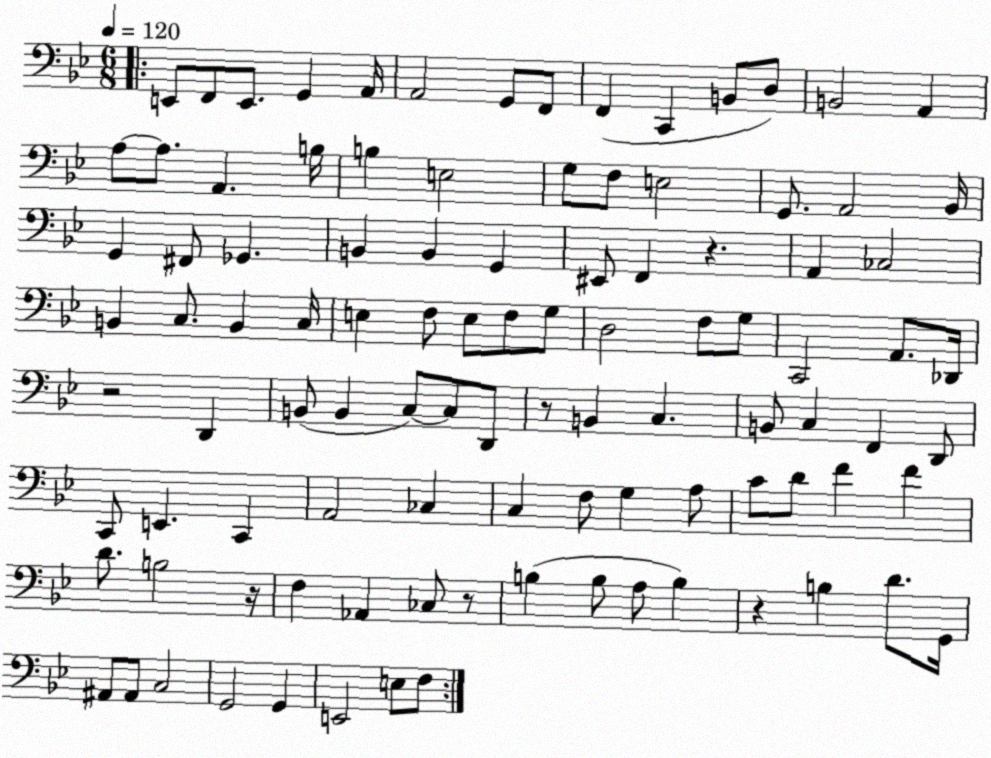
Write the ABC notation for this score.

X:1
T:
M:6/8
L:1/8
Q:1/4=120
K:Bb clef=bass
|: =E,, F,, =E,,3/2 G,,2 A,,/2 | A,,4 G,, F,, | (F,,2 C,,2 =B,, D,) | =B,,4 A,,2 |
A,- A,3/2 A,,3 =B,/2 | =B,2 =E,4 | G, F, =E,4 | G,,3/2 A,,4 B,,/2 |
G,,2 ^F,, _G,,3 | =B,,2 =B,,2 G,,2 | ^E,, F,,2 z3 | A,,2 _C,4 |
=B,,2 C,3/2 =B,,2 C,/2 | =E,2 F, =E, F, G, | D,4 F, G, | C,,4 A,,3/2 _D,,/2 |
z4 D,,2 | (=B,, =B,,2 C,-) C, D,, | z =B,,2 C,3 | =B,, C,2 F,,2 D,, |
C,, =E,,3 C,,2 | A,,4 _C,2 | C,2 F, G,2 A, | C D F2 F2 |
D3/2 =B,4 z/2 | F,2 _A,,2 _C, z | (=B,2 =B, A, =B,2) | z2 =B,2 D3/2 G,,/2 |
^A,, ^A,, C,4 | G,,4 G,,2 | =E,,4 =E, F, :|